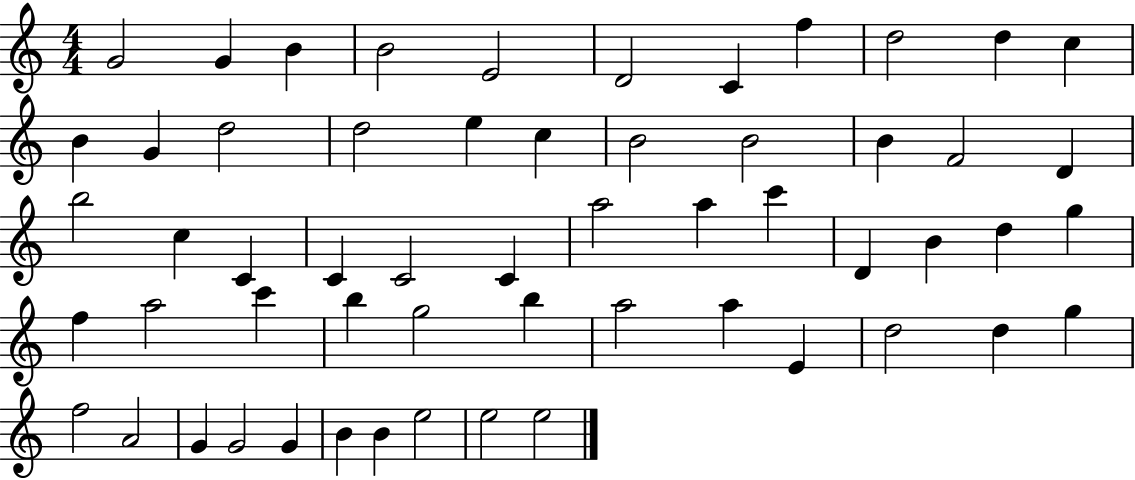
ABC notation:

X:1
T:
M:4/4
L:1/8
K:C
G4 G2 B2 | B4 E4 | D4 C2 f2 | d4 d2 c2 |
B2 G2 d4 | d4 e2 c2 | B4 B4 | B2 F4 D2 |
b4 c2 C2 | C2 C4 C2 | a4 a2 c'2 | D2 B2 d2 g2 |
f2 a4 c'2 | b2 g4 b2 | a4 a2 E2 | d4 d2 g2 |
f4 A4 | G2 G4 G2 | B2 B2 e4 | e4 e4 |]